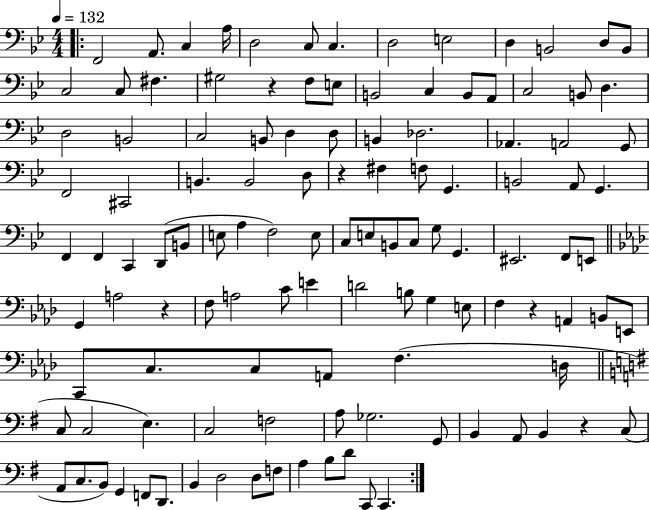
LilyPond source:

{
  \clef bass
  \numericTimeSignature
  \time 4/4
  \key bes \major
  \tempo 4 = 132
  \repeat volta 2 { \bar ".|:" f,2 a,8. c4 a16 | d2 c8 c4. | d2 e2 | d4 b,2 d8 b,8 | \break c2 c8 fis4. | gis2 r4 f8 e8 | b,2 c4 b,8 a,8 | c2 b,8 d4. | \break d2 b,2 | c2 b,8 d4 d8 | b,4 des2. | aes,4. a,2 g,8 | \break f,2 cis,2 | b,4. b,2 d8 | r4 fis4 f8 g,4. | b,2 a,8 g,4. | \break f,4 f,4 c,4 d,8( b,8 | e8 a4 f2) e8 | c8 e8 b,8 c8 g8 g,4. | eis,2. f,8 e,8 | \break \bar "||" \break \key aes \major g,4 a2 r4 | f8 a2 c'8 e'4 | d'2 b8 g4 e8 | f4 r4 a,4 b,8 e,8 | \break c,8 c8. c8 a,8 f4.( d16 | \bar "||" \break \key g \major c8 c2 e4.) | c2 f2 | a8 ges2. g,8 | b,4 a,8 b,4 r4 c8( | \break a,8 c8. b,8) g,4 f,8 d,8. | b,4 d2 d8 f8 | a4 b8 d'8 c,8 c,4. | }
}